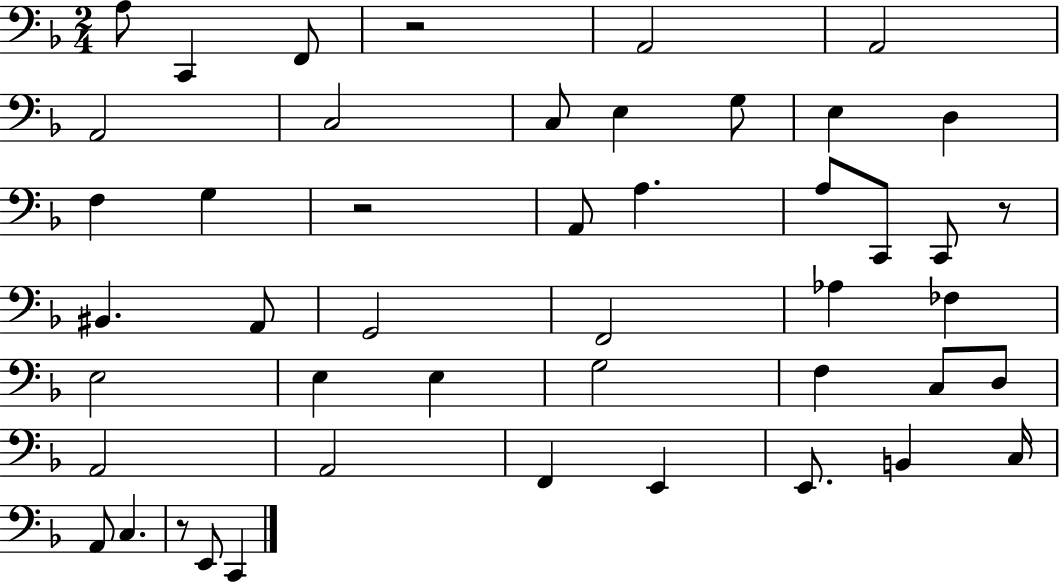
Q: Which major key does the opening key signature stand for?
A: F major